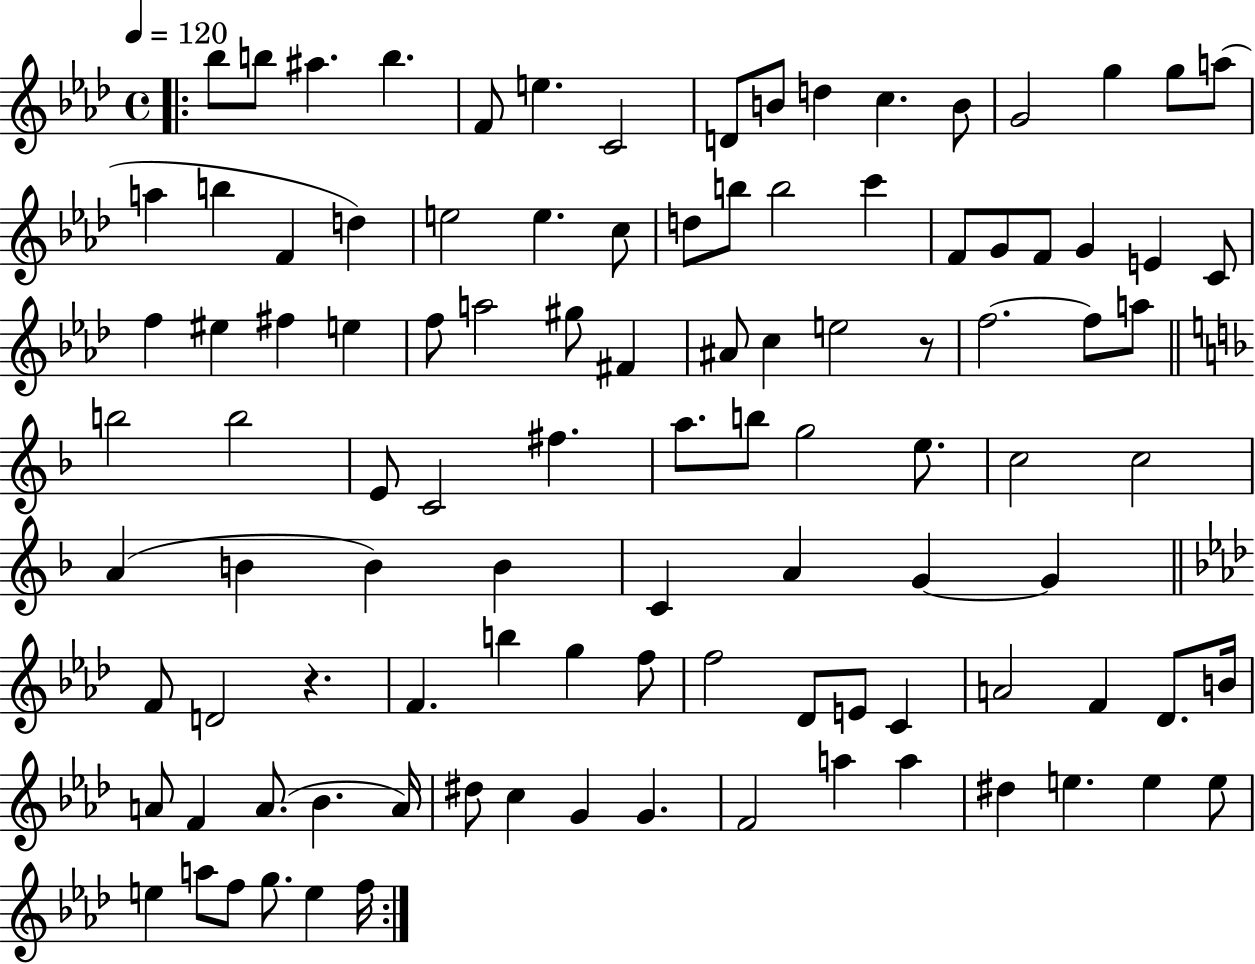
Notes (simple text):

Bb5/e B5/e A#5/q. B5/q. F4/e E5/q. C4/h D4/e B4/e D5/q C5/q. B4/e G4/h G5/q G5/e A5/e A5/q B5/q F4/q D5/q E5/h E5/q. C5/e D5/e B5/e B5/h C6/q F4/e G4/e F4/e G4/q E4/q C4/e F5/q E#5/q F#5/q E5/q F5/e A5/h G#5/e F#4/q A#4/e C5/q E5/h R/e F5/h. F5/e A5/e B5/h B5/h E4/e C4/h F#5/q. A5/e. B5/e G5/h E5/e. C5/h C5/h A4/q B4/q B4/q B4/q C4/q A4/q G4/q G4/q F4/e D4/h R/q. F4/q. B5/q G5/q F5/e F5/h Db4/e E4/e C4/q A4/h F4/q Db4/e. B4/s A4/e F4/q A4/e. Bb4/q. A4/s D#5/e C5/q G4/q G4/q. F4/h A5/q A5/q D#5/q E5/q. E5/q E5/e E5/q A5/e F5/e G5/e. E5/q F5/s